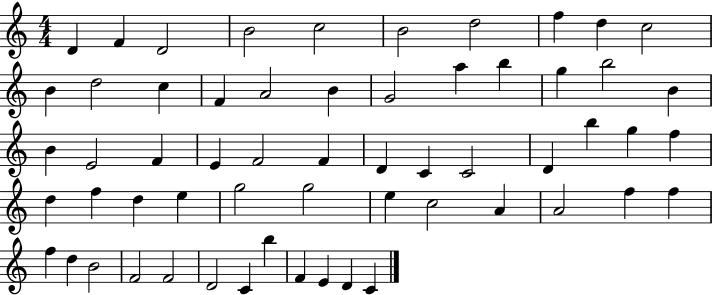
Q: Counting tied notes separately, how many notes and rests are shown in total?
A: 59